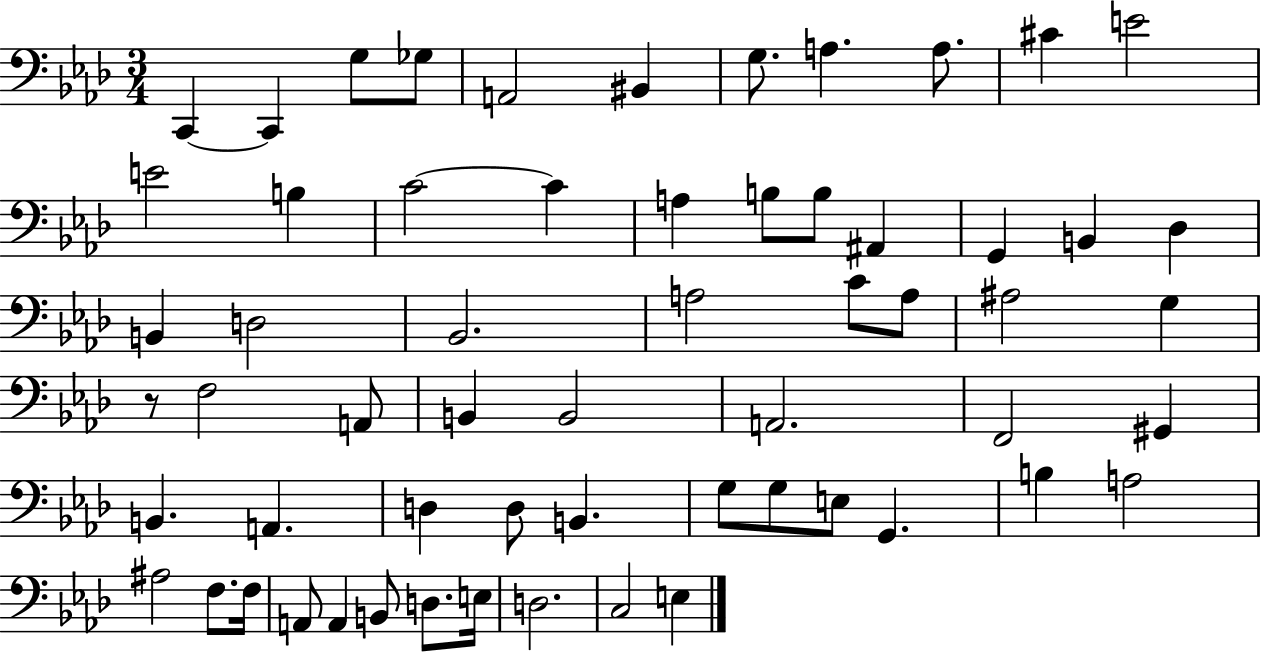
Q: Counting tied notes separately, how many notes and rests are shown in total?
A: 60